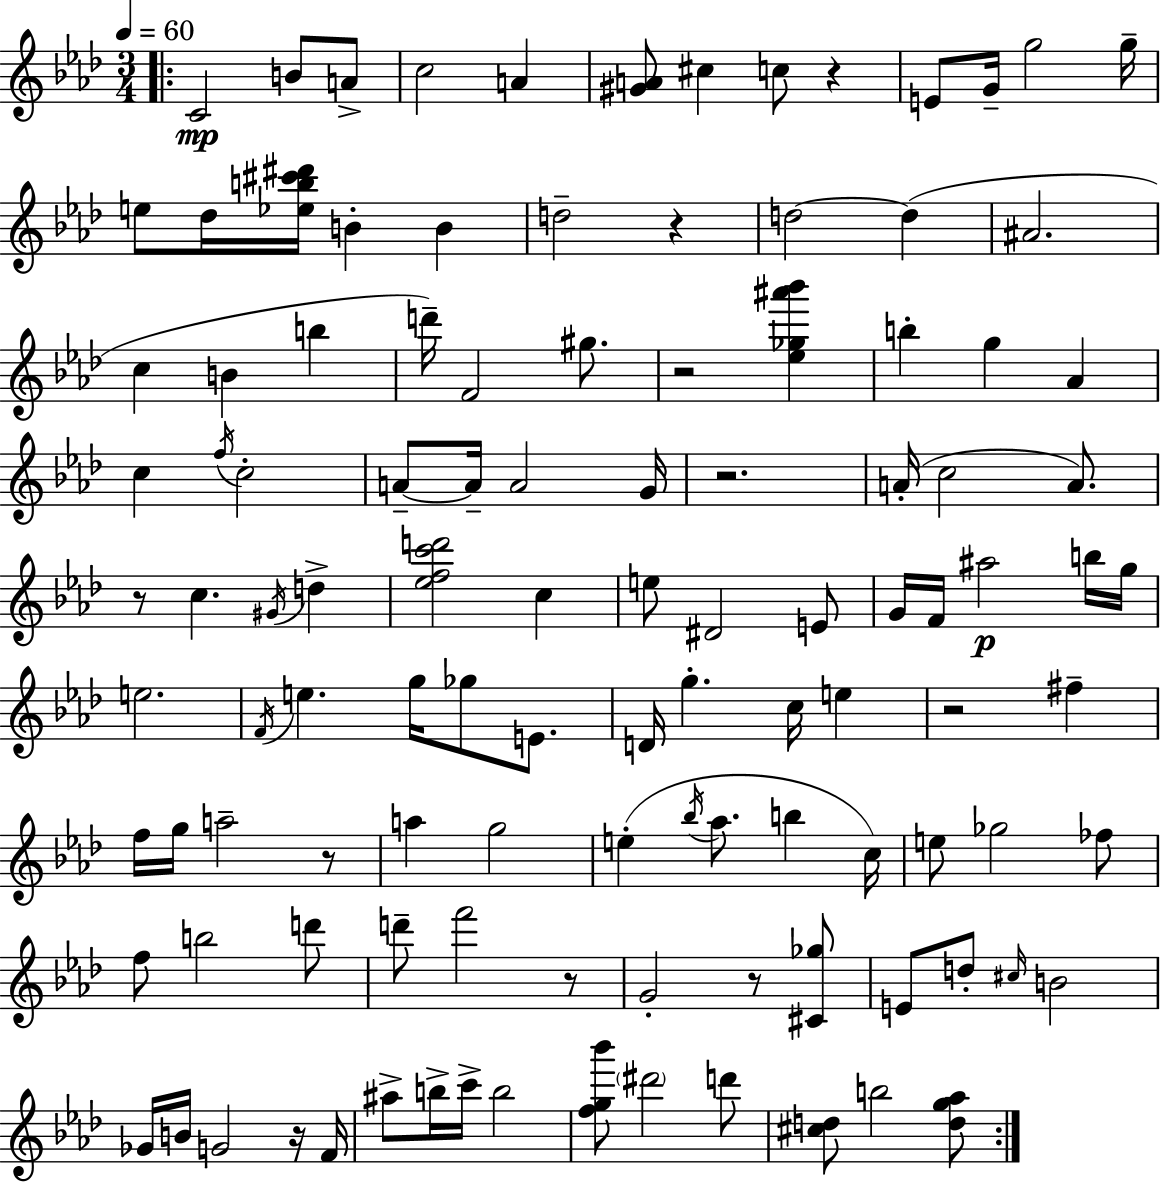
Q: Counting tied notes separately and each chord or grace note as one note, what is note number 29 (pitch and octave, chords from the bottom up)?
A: B5